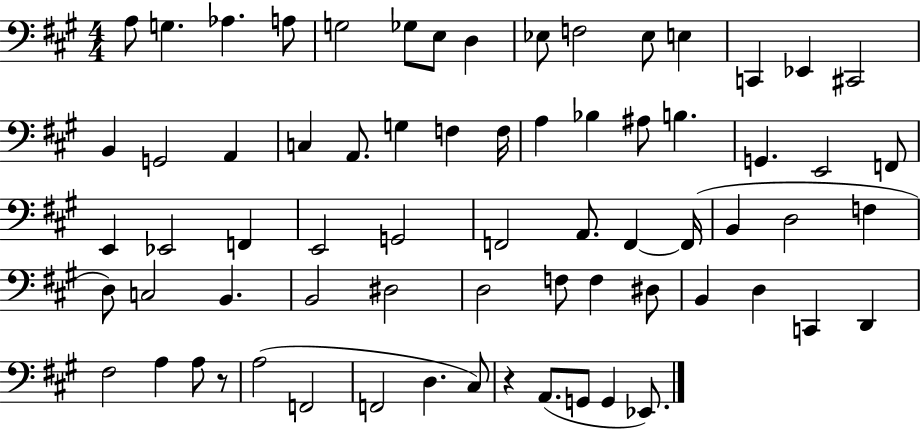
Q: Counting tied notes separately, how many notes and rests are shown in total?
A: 69